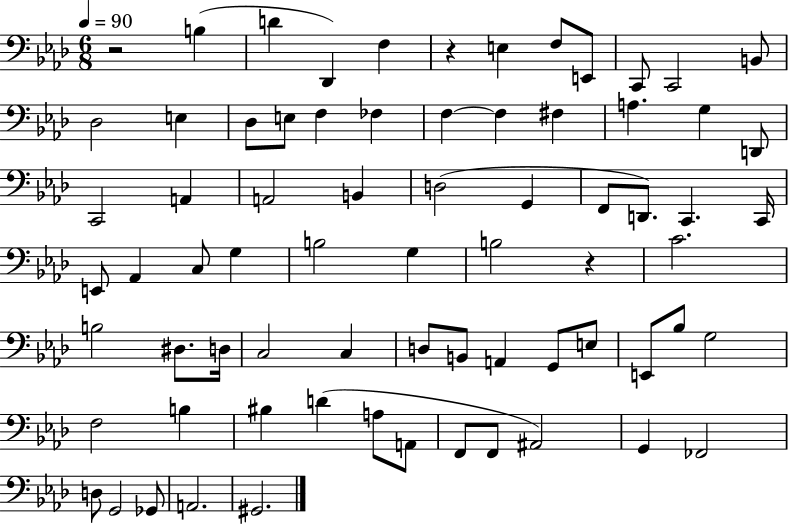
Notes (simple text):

R/h B3/q D4/q Db2/q F3/q R/q E3/q F3/e E2/e C2/e C2/h B2/e Db3/h E3/q Db3/e E3/e F3/q Fb3/q F3/q F3/q F#3/q A3/q. G3/q D2/e C2/h A2/q A2/h B2/q D3/h G2/q F2/e D2/e. C2/q. C2/s E2/e Ab2/q C3/e G3/q B3/h G3/q B3/h R/q C4/h. B3/h D#3/e. D3/s C3/h C3/q D3/e B2/e A2/q G2/e E3/e E2/e Bb3/e G3/h F3/h B3/q B#3/q D4/q A3/e A2/e F2/e F2/e A#2/h G2/q Fb2/h D3/e G2/h Gb2/e A2/h. G#2/h.